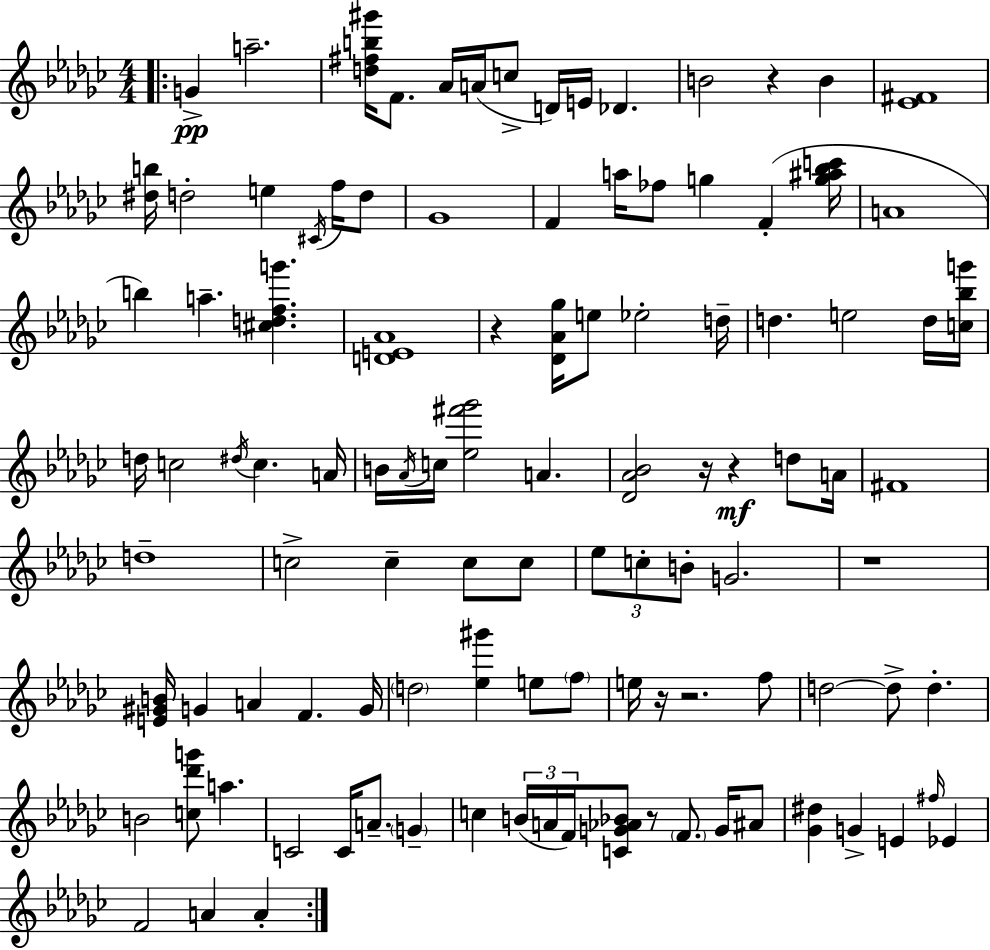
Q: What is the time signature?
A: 4/4